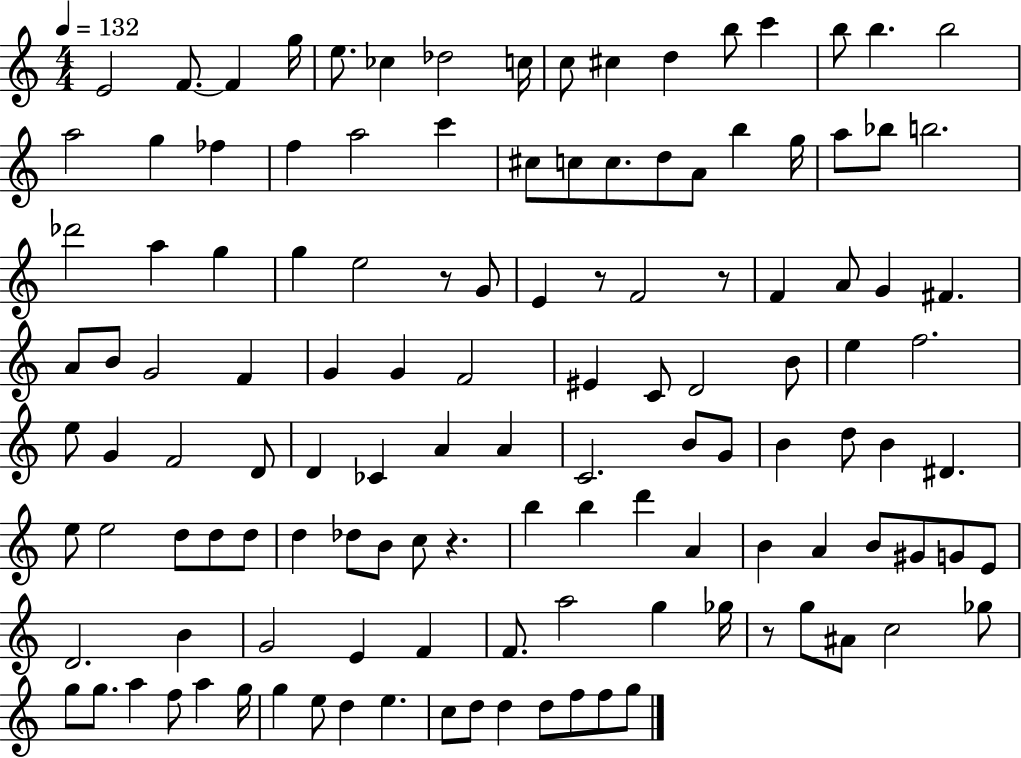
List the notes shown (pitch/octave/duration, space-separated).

E4/h F4/e. F4/q G5/s E5/e. Cb5/q Db5/h C5/s C5/e C#5/q D5/q B5/e C6/q B5/e B5/q. B5/h A5/h G5/q Fb5/q F5/q A5/h C6/q C#5/e C5/e C5/e. D5/e A4/e B5/q G5/s A5/e Bb5/e B5/h. Db6/h A5/q G5/q G5/q E5/h R/e G4/e E4/q R/e F4/h R/e F4/q A4/e G4/q F#4/q. A4/e B4/e G4/h F4/q G4/q G4/q F4/h E#4/q C4/e D4/h B4/e E5/q F5/h. E5/e G4/q F4/h D4/e D4/q Cb4/q A4/q A4/q C4/h. B4/e G4/e B4/q D5/e B4/q D#4/q. E5/e E5/h D5/e D5/e D5/e D5/q Db5/e B4/e C5/e R/q. B5/q B5/q D6/q A4/q B4/q A4/q B4/e G#4/e G4/e E4/e D4/h. B4/q G4/h E4/q F4/q F4/e. A5/h G5/q Gb5/s R/e G5/e A#4/e C5/h Gb5/e G5/e G5/e. A5/q F5/e A5/q G5/s G5/q E5/e D5/q E5/q. C5/e D5/e D5/q D5/e F5/e F5/e G5/e